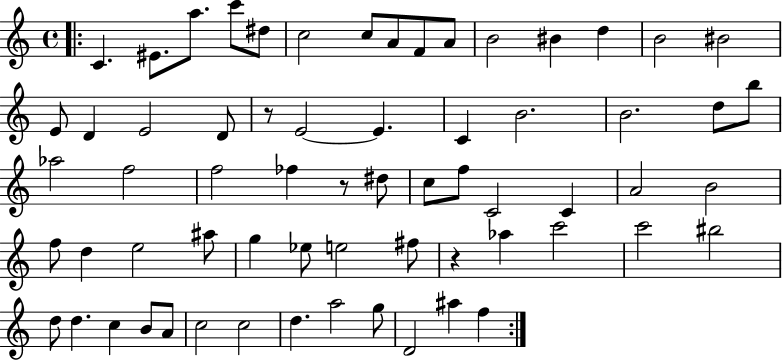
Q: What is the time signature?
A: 4/4